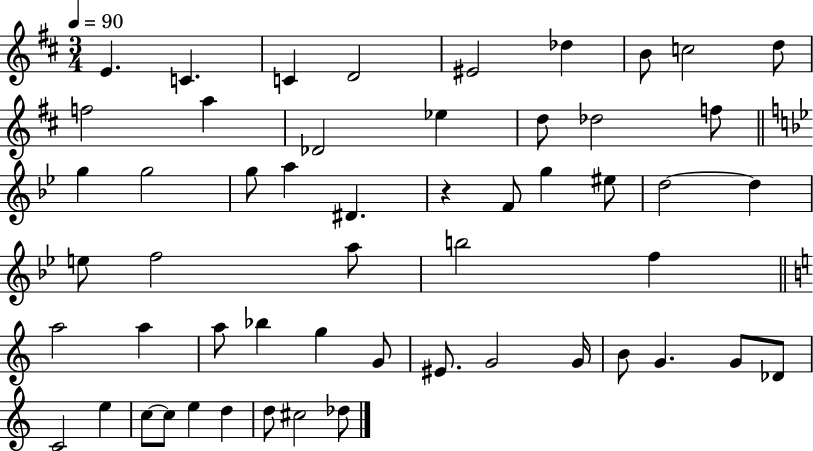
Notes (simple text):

E4/q. C4/q. C4/q D4/h E#4/h Db5/q B4/e C5/h D5/e F5/h A5/q Db4/h Eb5/q D5/e Db5/h F5/e G5/q G5/h G5/e A5/q D#4/q. R/q F4/e G5/q E#5/e D5/h D5/q E5/e F5/h A5/e B5/h F5/q A5/h A5/q A5/e Bb5/q G5/q G4/e E#4/e. G4/h G4/s B4/e G4/q. G4/e Db4/e C4/h E5/q C5/e C5/e E5/q D5/q D5/e C#5/h Db5/e